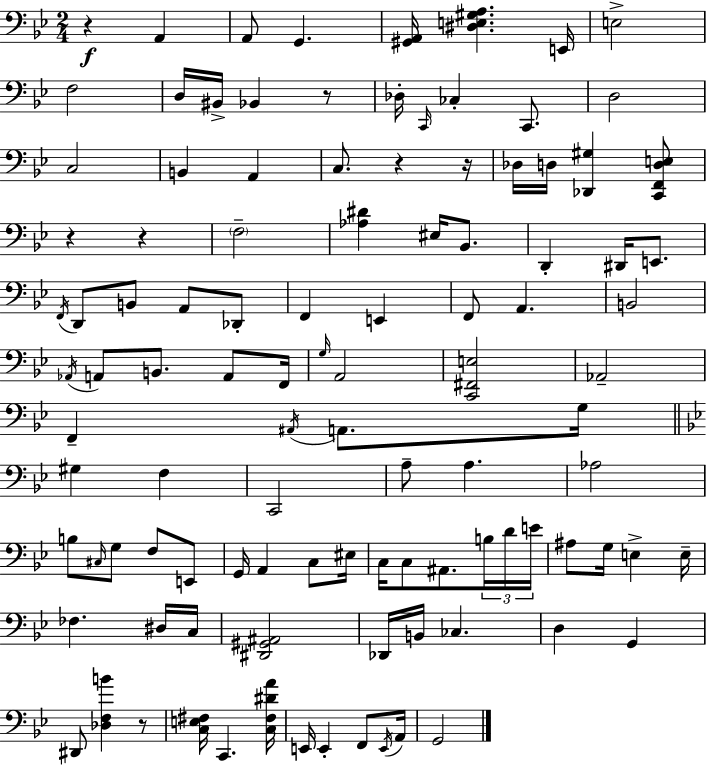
R/q A2/q A2/e G2/q. [G#2,A2]/s [D#3,E3,G#3,A3]/q. E2/s E3/h F3/h D3/s B#2/s Bb2/q R/e Db3/s {C2/s} Cb3/q C2/e. D3/h C3/h B2/q A2/q C3/e. R/q R/s Db3/s D3/s [Db2,G#3]/q [C2,F2,D3,E3]/e R/q R/q F3/h [Ab3,D#4]/q E#3/s Bb2/e. D2/q D#2/s E2/e. {F2/s} D2/e B2/e A2/e Db2/e F2/q E2/q F2/e A2/q. B2/h {Ab2/s} A2/e B2/e. A2/e F2/s {G3/s} A2/h [C2,F#2,E3]/h Ab2/h F2/q {A#2/s} A2/e. G3/s G#3/q F3/q C2/h A3/e A3/q. Ab3/h B3/e {C#3/s} G3/e F3/e E2/e G2/s A2/q C3/e E#3/s C3/s C3/e A#2/e. 3(B3/s D4/s E4/s) A#3/e G3/s E3/q E3/s Fb3/q. D#3/s C3/s [D#2,G#2,A#2]/h Db2/s B2/s Cb3/q. D3/q G2/q D#2/e [Db3,F3,B4]/q R/e [C3,E3,F#3]/s C2/q. [C3,F#3,D#4,A4]/s E2/s E2/q F2/e {E2/s} A2/s G2/h